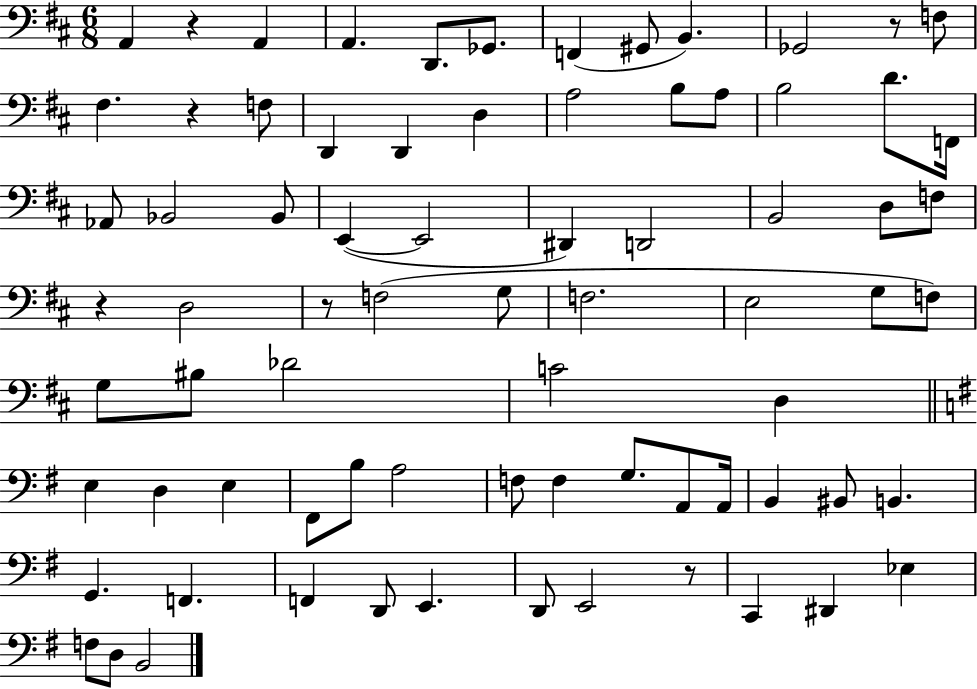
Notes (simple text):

A2/q R/q A2/q A2/q. D2/e. Gb2/e. F2/q G#2/e B2/q. Gb2/h R/e F3/e F#3/q. R/q F3/e D2/q D2/q D3/q A3/h B3/e A3/e B3/h D4/e. F2/s Ab2/e Bb2/h Bb2/e E2/q E2/h D#2/q D2/h B2/h D3/e F3/e R/q D3/h R/e F3/h G3/e F3/h. E3/h G3/e F3/e G3/e B#3/e Db4/h C4/h D3/q E3/q D3/q E3/q F#2/e B3/e A3/h F3/e F3/q G3/e. A2/e A2/s B2/q B#2/e B2/q. G2/q. F2/q. F2/q D2/e E2/q. D2/e E2/h R/e C2/q D#2/q Eb3/q F3/e D3/e B2/h